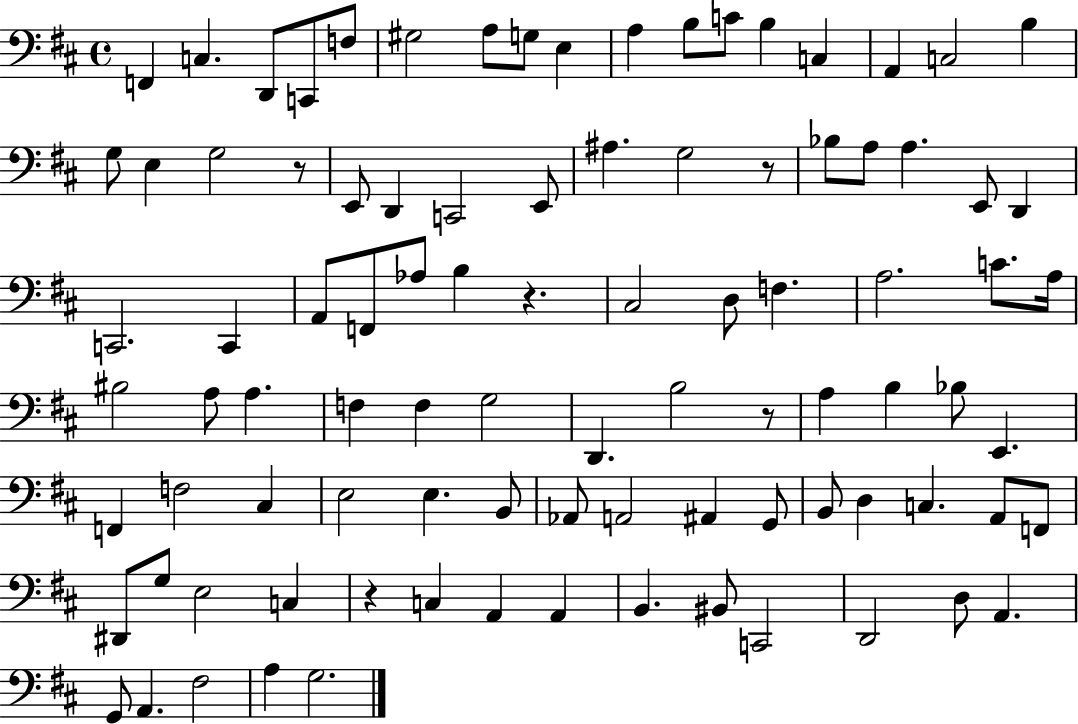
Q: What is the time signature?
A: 4/4